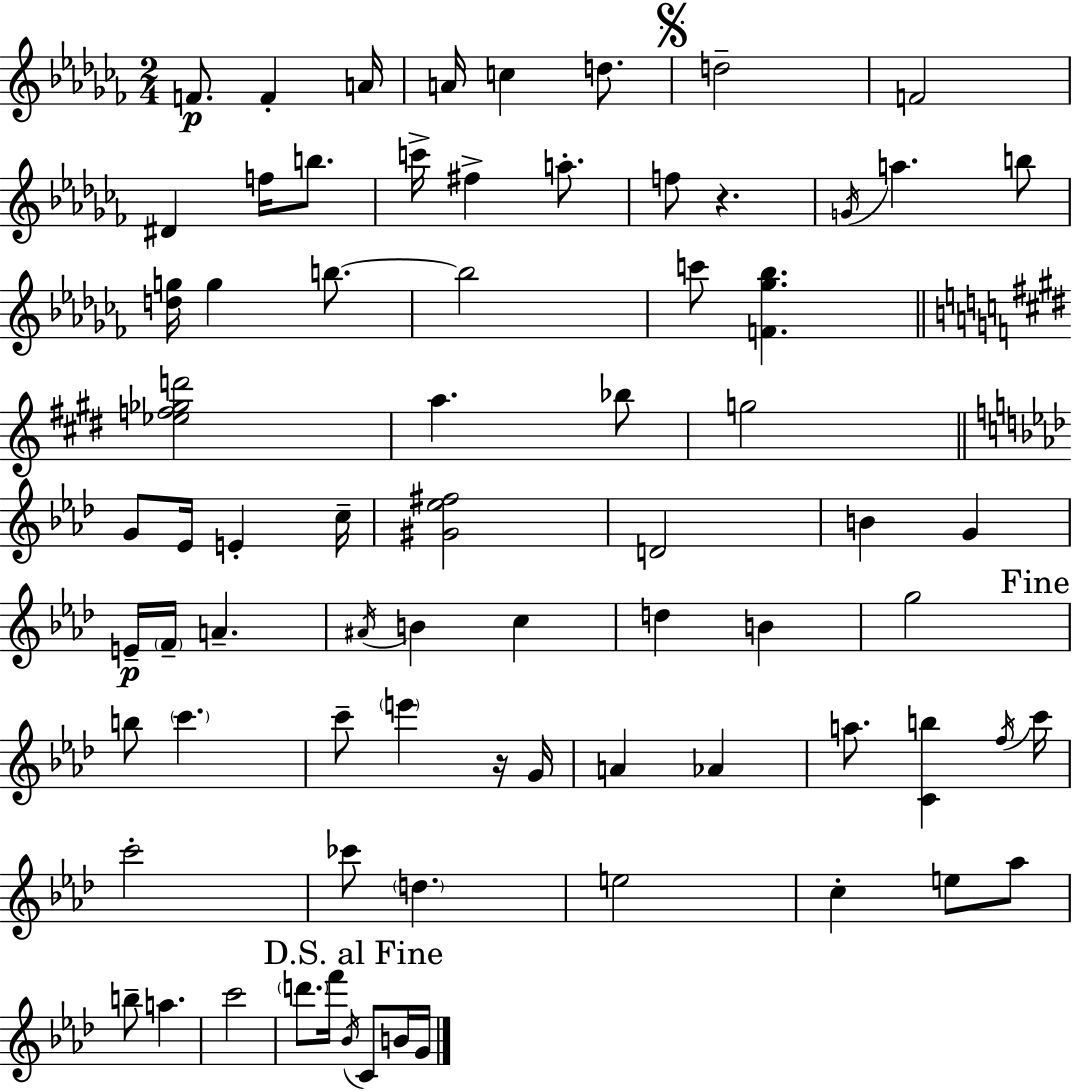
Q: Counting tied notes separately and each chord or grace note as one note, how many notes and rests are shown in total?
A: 74